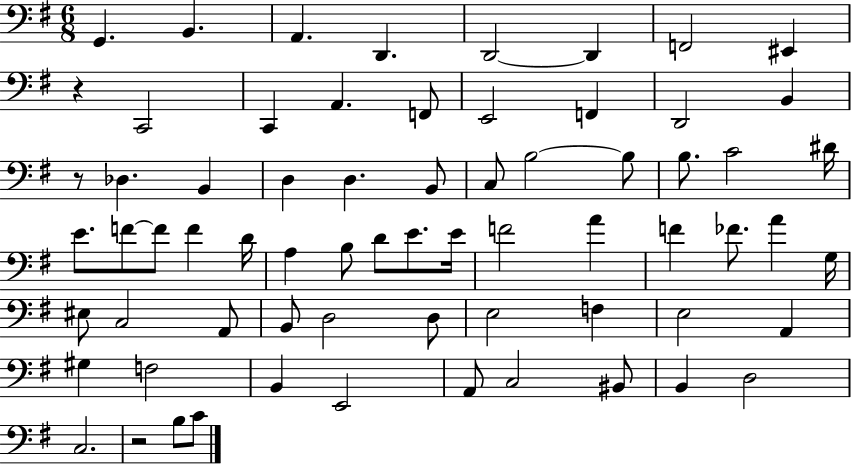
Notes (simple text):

G2/q. B2/q. A2/q. D2/q. D2/h D2/q F2/h E#2/q R/q C2/h C2/q A2/q. F2/e E2/h F2/q D2/h B2/q R/e Db3/q. B2/q D3/q D3/q. B2/e C3/e B3/h B3/e B3/e. C4/h D#4/s E4/e. F4/e F4/e F4/q D4/s A3/q B3/e D4/e E4/e. E4/s F4/h A4/q F4/q Fb4/e. A4/q G3/s E#3/e C3/h A2/e B2/e D3/h D3/e E3/h F3/q E3/h A2/q G#3/q F3/h B2/q E2/h A2/e C3/h B#2/e B2/q D3/h C3/h. R/h B3/e C4/e